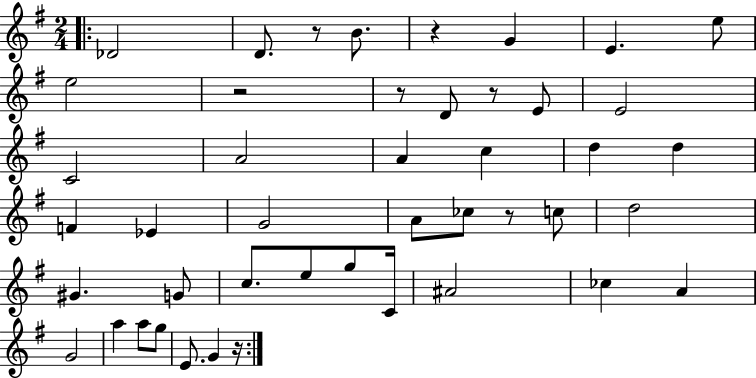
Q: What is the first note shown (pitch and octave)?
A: Db4